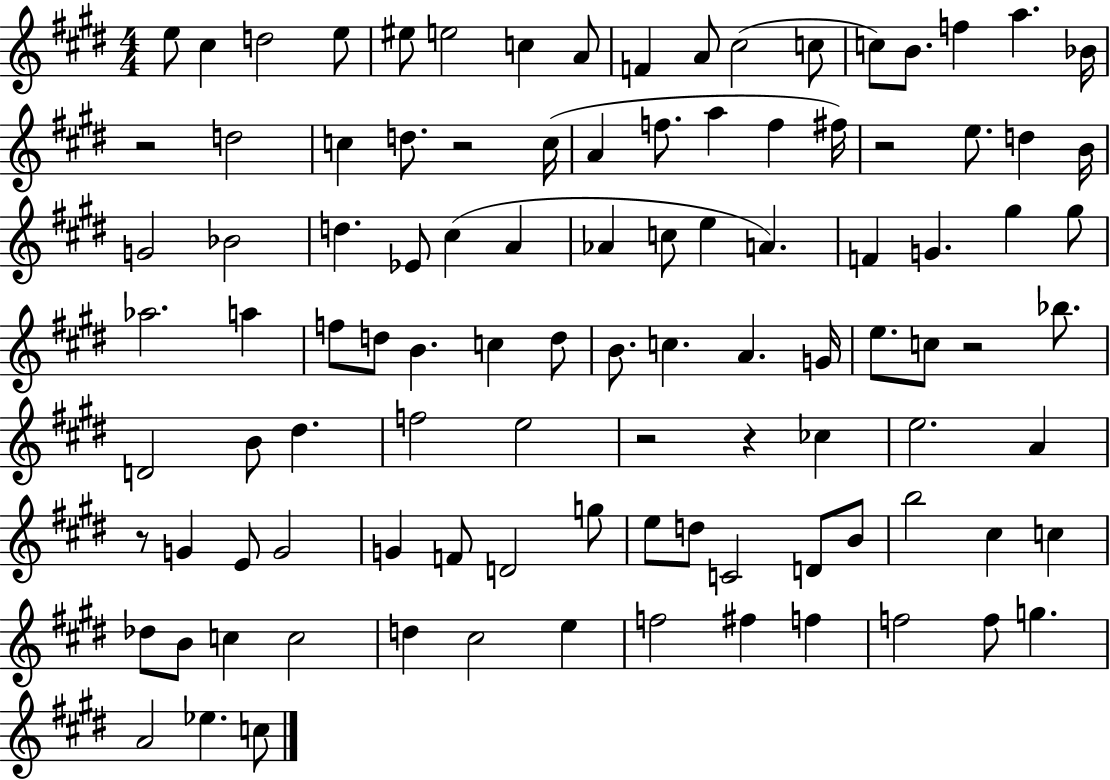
{
  \clef treble
  \numericTimeSignature
  \time 4/4
  \key e \major
  e''8 cis''4 d''2 e''8 | eis''8 e''2 c''4 a'8 | f'4 a'8 cis''2( c''8 | c''8) b'8. f''4 a''4. bes'16 | \break r2 d''2 | c''4 d''8. r2 c''16( | a'4 f''8. a''4 f''4 fis''16) | r2 e''8. d''4 b'16 | \break g'2 bes'2 | d''4. ees'8 cis''4( a'4 | aes'4 c''8 e''4 a'4.) | f'4 g'4. gis''4 gis''8 | \break aes''2. a''4 | f''8 d''8 b'4. c''4 d''8 | b'8. c''4. a'4. g'16 | e''8. c''8 r2 bes''8. | \break d'2 b'8 dis''4. | f''2 e''2 | r2 r4 ces''4 | e''2. a'4 | \break r8 g'4 e'8 g'2 | g'4 f'8 d'2 g''8 | e''8 d''8 c'2 d'8 b'8 | b''2 cis''4 c''4 | \break des''8 b'8 c''4 c''2 | d''4 cis''2 e''4 | f''2 fis''4 f''4 | f''2 f''8 g''4. | \break a'2 ees''4. c''8 | \bar "|."
}